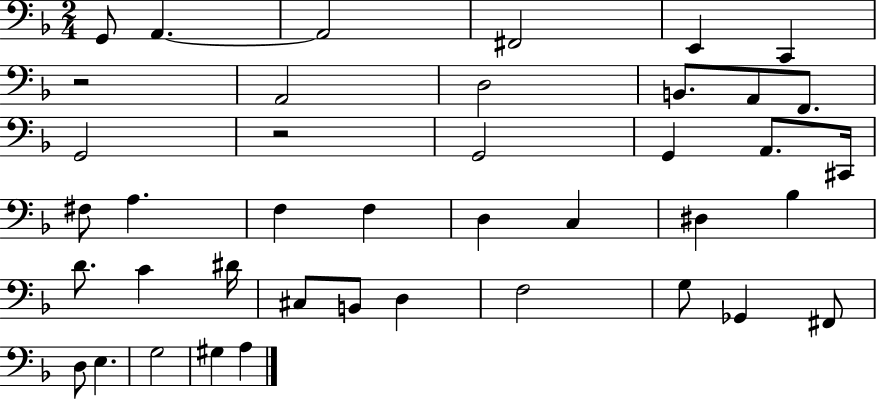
G2/e A2/q. A2/h F#2/h E2/q C2/q R/h A2/h D3/h B2/e. A2/e F2/e. G2/h R/h G2/h G2/q A2/e. C#2/s F#3/e A3/q. F3/q F3/q D3/q C3/q D#3/q Bb3/q D4/e. C4/q D#4/s C#3/e B2/e D3/q F3/h G3/e Gb2/q F#2/e D3/e E3/q. G3/h G#3/q A3/q